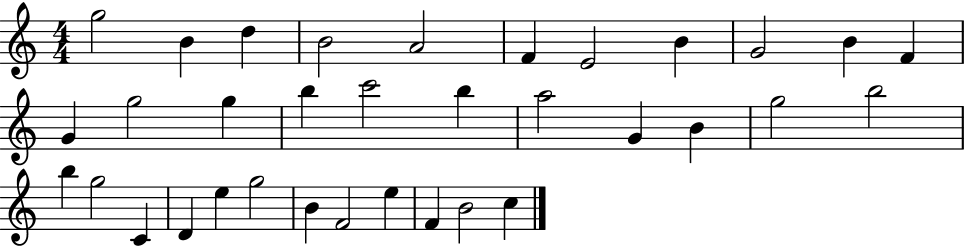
G5/h B4/q D5/q B4/h A4/h F4/q E4/h B4/q G4/h B4/q F4/q G4/q G5/h G5/q B5/q C6/h B5/q A5/h G4/q B4/q G5/h B5/h B5/q G5/h C4/q D4/q E5/q G5/h B4/q F4/h E5/q F4/q B4/h C5/q